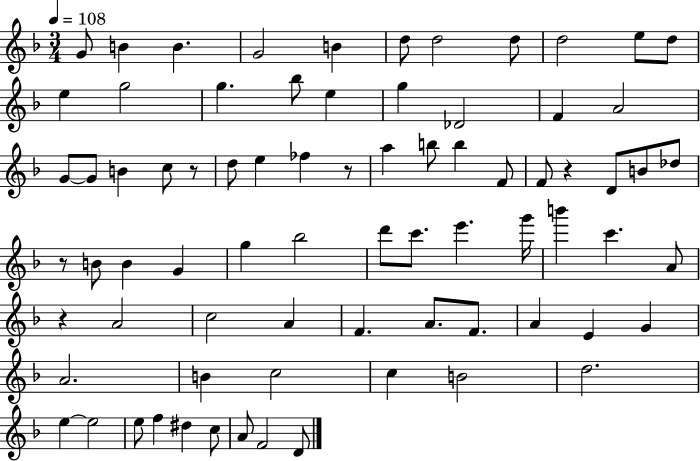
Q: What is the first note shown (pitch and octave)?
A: G4